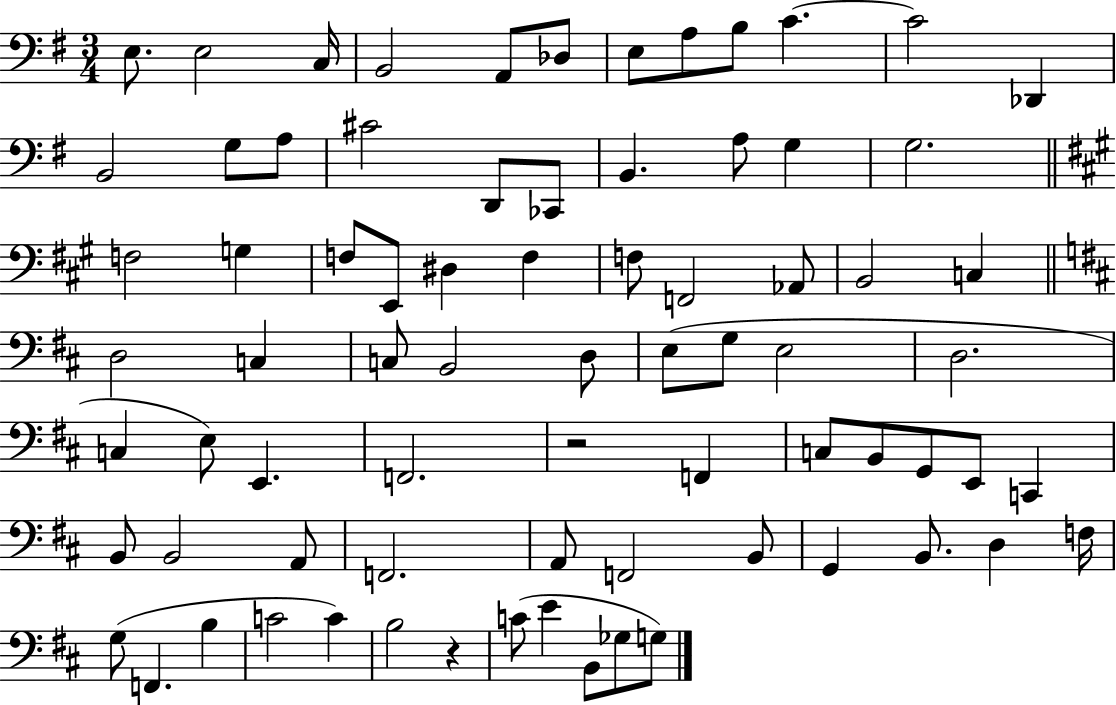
X:1
T:
M:3/4
L:1/8
K:G clef=bass
E,3/2 E,4 C,/2 | B,,4 A,, _D, | E, A, B, C3- | C4 _D,,2 |
B,,4 G, A, | ^C4 D,, _C,, | B,,3 A, G,2 | G,6 ||
K:A clef=bass
=F,4 =G,2 | =F, E,, ^D,2 =F,2 | =F, =F,,4 _A,, | B,,4 =C,2 ||
K:D clef=bass
D,4 =C,2 | =C, B,,4 D, | (E, G, E,4 | D,6 |
=C,2 E,) E,,3 | =F,,6 | z4 =F,,2 | =C, B,, G,, E,, =C,,2 |
B,, B,,4 A,, | =F,,6 | A,, =F,,4 B,, | G,,2 B,,3/2 D,2 =F,/2 |
(G, =F,,3 B,2 | =C4 =C2) | B,4 z2 | (=C E2 B,, _G, =G,) |]